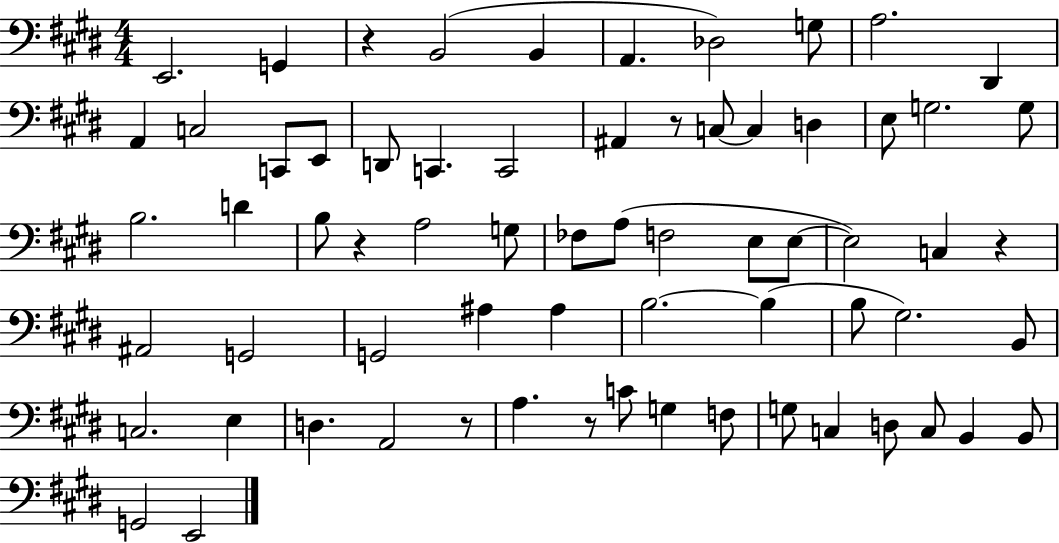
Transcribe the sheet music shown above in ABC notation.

X:1
T:
M:4/4
L:1/8
K:E clef=bass
E,,6 =G,,2 | z2 (B,,4 B,,2 | A,,3 _D,4) =G, | A,6 D,,2 |
A,,2 =C,4 =C,, E,, | =D,, =C,,3 =C,,4 | ^A,,2 z =C,- =C,2 =D,2 | E, =G,6 =G, |
B,6 =D2 | B, z2 A,4 =G, | _F, (A, =F,4 E, E,- | E,4) =C,2 z2 |
^A,,4 =G,,4 | =G,,4 ^A,2 ^A,2 | B,6- (B,2 | B, G,6) B,, |
=C,6 E,2 | =D,3 A,,4 z | A,3 z =C =G,2 =F, | =G, =C,2 =D, =C, B,,2 B,, |
=G,,4 E,,4 |]